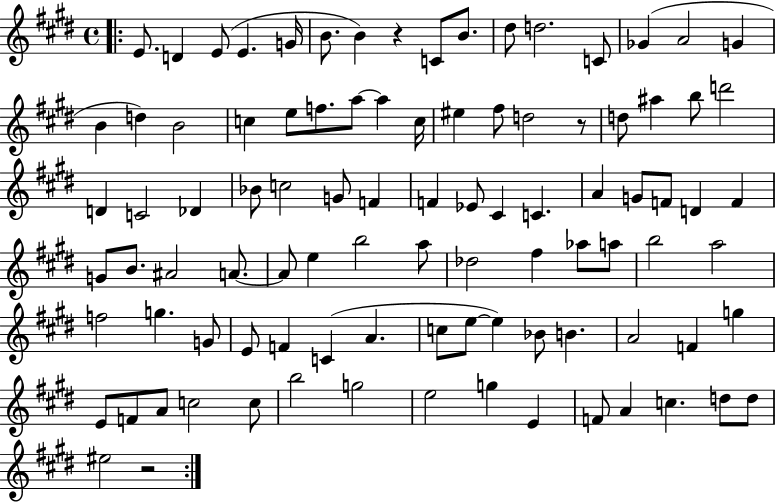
{
  \clef treble
  \time 4/4
  \defaultTimeSignature
  \key e \major
  \repeat volta 2 { \bar ".|:" e'8. d'4 e'8( e'4. g'16 | b'8. b'4) r4 c'8 b'8. | dis''8 d''2. c'8 | ges'4( a'2 g'4 | \break b'4 d''4) b'2 | c''4 e''8 f''8. a''8~ a''4 c''16 | eis''4 fis''8 d''2 r8 | d''8 ais''4 b''8 d'''2 | \break d'4 c'2 des'4 | bes'8 c''2 g'8 f'4 | f'4 ees'8 cis'4 c'4. | a'4 g'8 f'8 d'4 f'4 | \break g'8 b'8. ais'2 a'8.~ | a'8 e''4 b''2 a''8 | des''2 fis''4 aes''8 a''8 | b''2 a''2 | \break f''2 g''4. g'8 | e'8 f'4 c'4( a'4. | c''8 e''8~ e''4) bes'8 b'4. | a'2 f'4 g''4 | \break e'8 f'8 a'8 c''2 c''8 | b''2 g''2 | e''2 g''4 e'4 | f'8 a'4 c''4. d''8 d''8 | \break eis''2 r2 | }
}